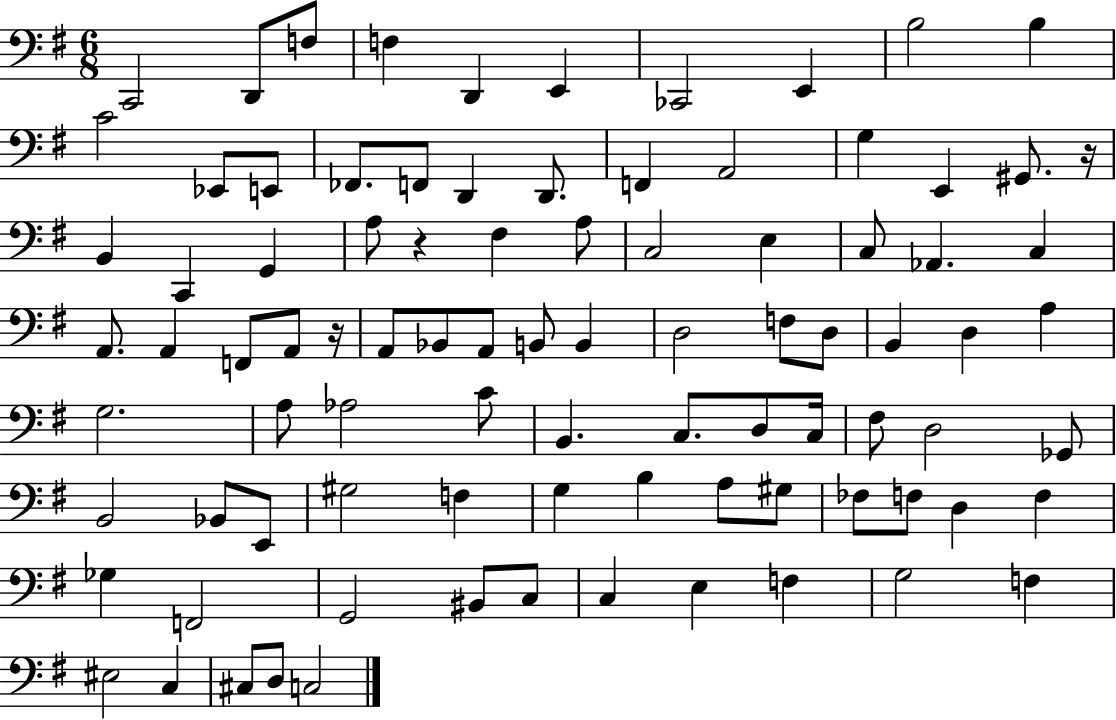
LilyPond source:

{
  \clef bass
  \numericTimeSignature
  \time 6/8
  \key g \major
  c,2 d,8 f8 | f4 d,4 e,4 | ces,2 e,4 | b2 b4 | \break c'2 ees,8 e,8 | fes,8. f,8 d,4 d,8. | f,4 a,2 | g4 e,4 gis,8. r16 | \break b,4 c,4 g,4 | a8 r4 fis4 a8 | c2 e4 | c8 aes,4. c4 | \break a,8. a,4 f,8 a,8 r16 | a,8 bes,8 a,8 b,8 b,4 | d2 f8 d8 | b,4 d4 a4 | \break g2. | a8 aes2 c'8 | b,4. c8. d8 c16 | fis8 d2 ges,8 | \break b,2 bes,8 e,8 | gis2 f4 | g4 b4 a8 gis8 | fes8 f8 d4 f4 | \break ges4 f,2 | g,2 bis,8 c8 | c4 e4 f4 | g2 f4 | \break eis2 c4 | cis8 d8 c2 | \bar "|."
}